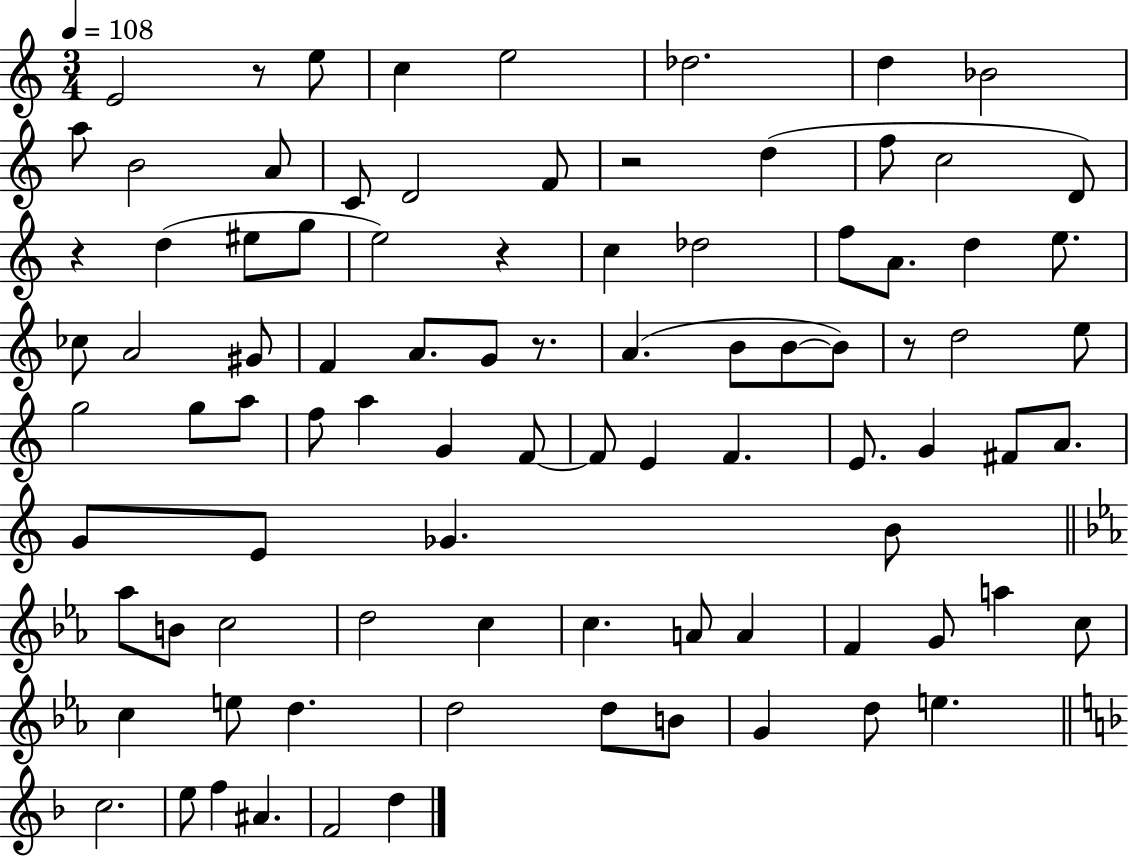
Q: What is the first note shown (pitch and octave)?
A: E4